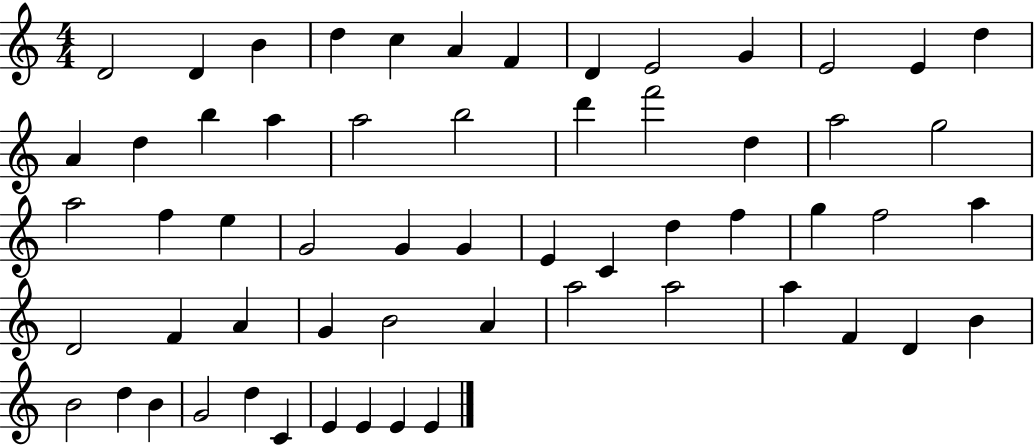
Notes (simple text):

D4/h D4/q B4/q D5/q C5/q A4/q F4/q D4/q E4/h G4/q E4/h E4/q D5/q A4/q D5/q B5/q A5/q A5/h B5/h D6/q F6/h D5/q A5/h G5/h A5/h F5/q E5/q G4/h G4/q G4/q E4/q C4/q D5/q F5/q G5/q F5/h A5/q D4/h F4/q A4/q G4/q B4/h A4/q A5/h A5/h A5/q F4/q D4/q B4/q B4/h D5/q B4/q G4/h D5/q C4/q E4/q E4/q E4/q E4/q